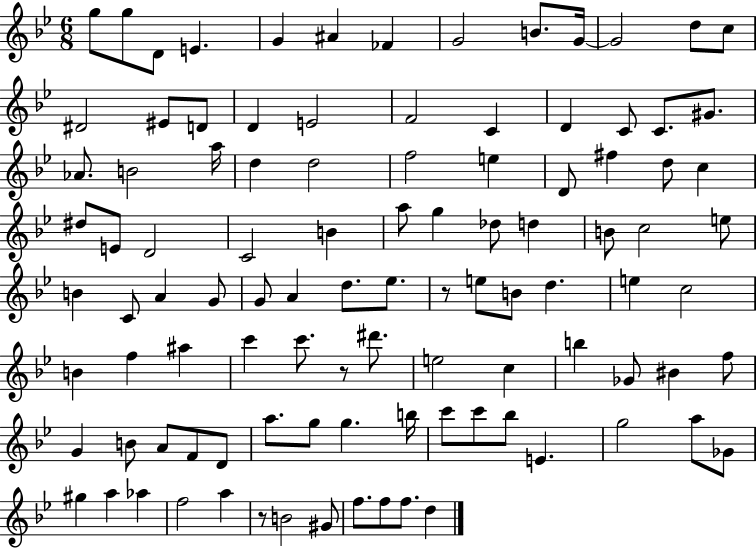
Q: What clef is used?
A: treble